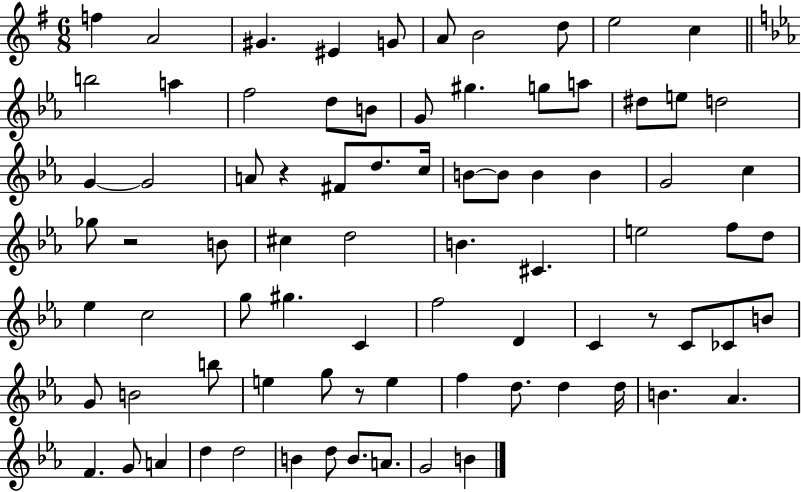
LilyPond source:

{
  \clef treble
  \numericTimeSignature
  \time 6/8
  \key g \major
  f''4 a'2 | gis'4. eis'4 g'8 | a'8 b'2 d''8 | e''2 c''4 | \break \bar "||" \break \key ees \major b''2 a''4 | f''2 d''8 b'8 | g'8 gis''4. g''8 a''8 | dis''8 e''8 d''2 | \break g'4~ g'2 | a'8 r4 fis'8 d''8. c''16 | b'8~ b'8 b'4 b'4 | g'2 c''4 | \break ges''8 r2 b'8 | cis''4 d''2 | b'4. cis'4. | e''2 f''8 d''8 | \break ees''4 c''2 | g''8 gis''4. c'4 | f''2 d'4 | c'4 r8 c'8 ces'8 b'8 | \break g'8 b'2 b''8 | e''4 g''8 r8 e''4 | f''4 d''8. d''4 d''16 | b'4. aes'4. | \break f'4. g'8 a'4 | d''4 d''2 | b'4 d''8 b'8. a'8. | g'2 b'4 | \break \bar "|."
}